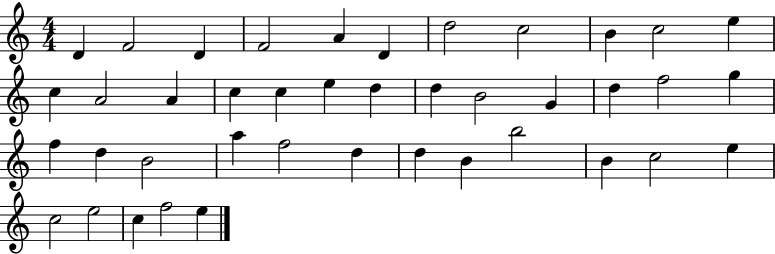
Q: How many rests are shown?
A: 0